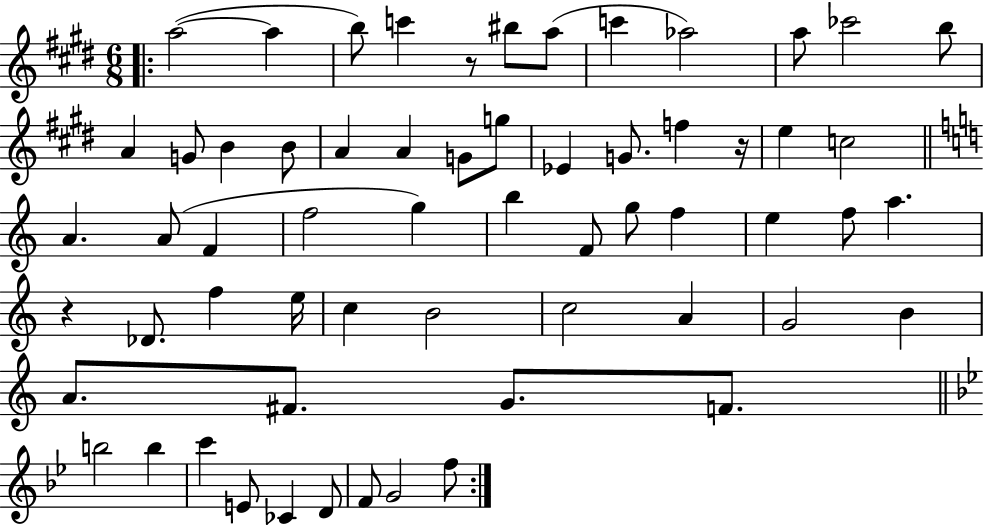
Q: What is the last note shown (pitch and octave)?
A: F5